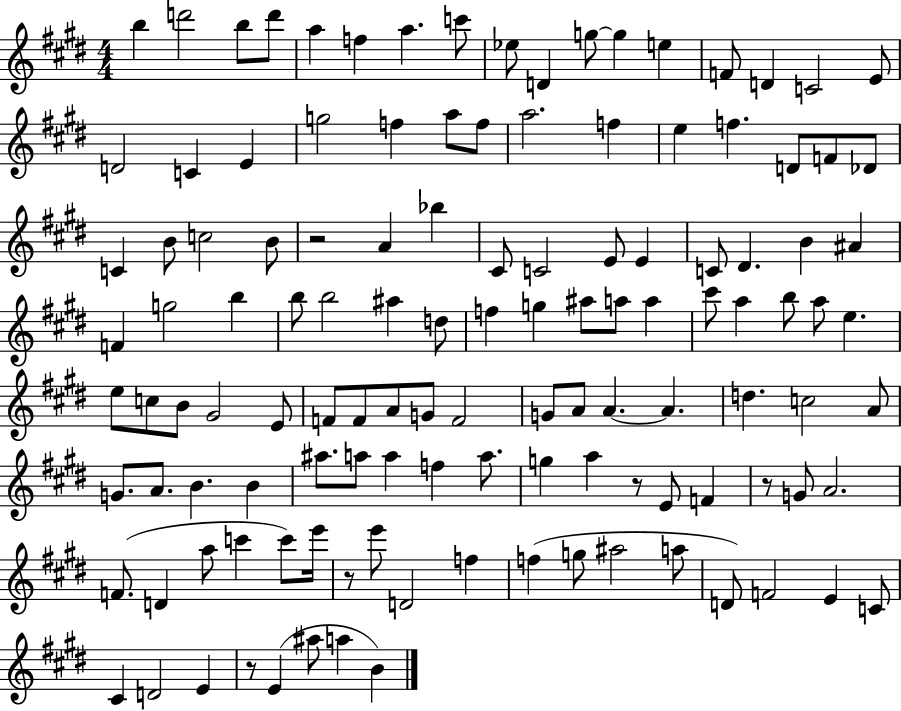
B5/q D6/h B5/e D6/e A5/q F5/q A5/q. C6/e Eb5/e D4/q G5/e G5/q E5/q F4/e D4/q C4/h E4/e D4/h C4/q E4/q G5/h F5/q A5/e F5/e A5/h. F5/q E5/q F5/q. D4/e F4/e Db4/e C4/q B4/e C5/h B4/e R/h A4/q Bb5/q C#4/e C4/h E4/e E4/q C4/e D#4/q. B4/q A#4/q F4/q G5/h B5/q B5/e B5/h A#5/q D5/e F5/q G5/q A#5/e A5/e A5/q C#6/e A5/q B5/e A5/e E5/q. E5/e C5/e B4/e G#4/h E4/e F4/e F4/e A4/e G4/e F4/h G4/e A4/e A4/q. A4/q. D5/q. C5/h A4/e G4/e. A4/e. B4/q. B4/q A#5/e. A5/e A5/q F5/q A5/e. G5/q A5/q R/e E4/e F4/q R/e G4/e A4/h. F4/e. D4/q A5/e C6/q C6/e E6/s R/e E6/e D4/h F5/q F5/q G5/e A#5/h A5/e D4/e F4/h E4/q C4/e C#4/q D4/h E4/q R/e E4/q A#5/e A5/q B4/q